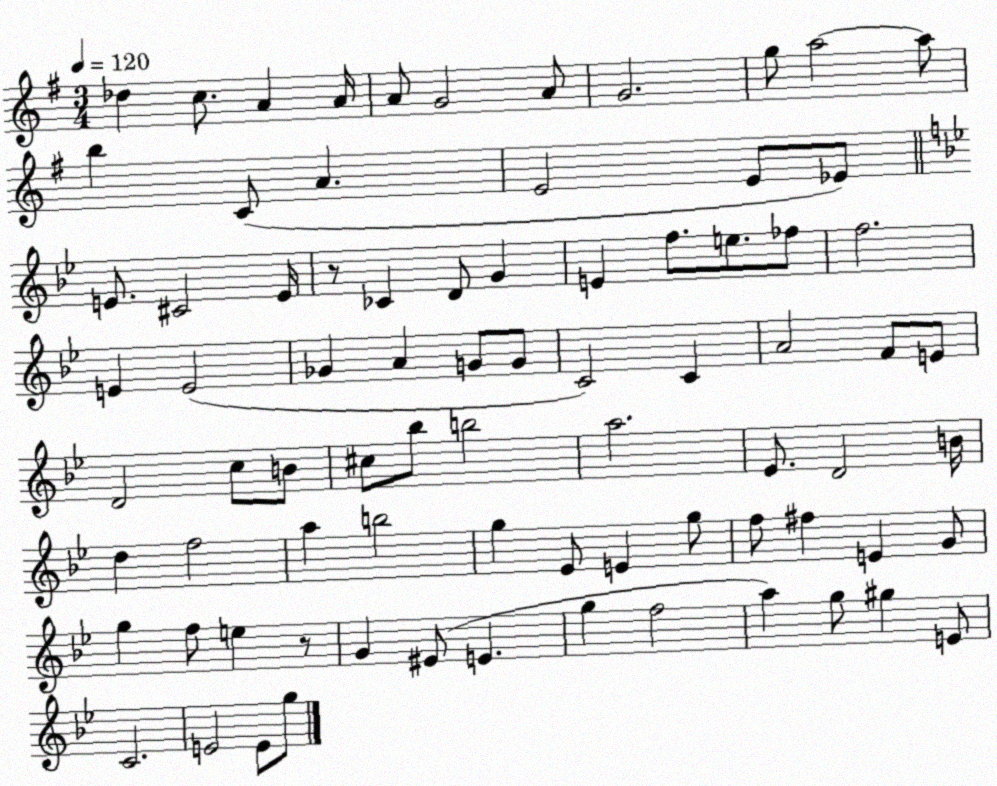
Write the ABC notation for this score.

X:1
T:
M:3/4
L:1/8
Q:1/4=120
K:G
_d2 c3/2 A2 A/2 | A G4 A | G6 | g a4- a |
b2 (C A3 | E4 E _E) ||
K:Bb
=E3/2 ^C4 =E/2 | z _C2 D G2 | =E2 f3/2 =e3/2 _f | f6 |
=E2 (=E4 | _G2 A2 =G =G | C4) C2 | A4 F =E |
D4 c =B | ^c b =b4 | a6 | E3/2 D4 =B/2 |
d2 f4 | a2 =b4 | g2 E =E2 g | f ^f2 =E2 G |
g2 f =e2 z | G2 (^E =E3 | g2 f4 | a2) g ^g2 =E |
C6 | =E4 =E g |]